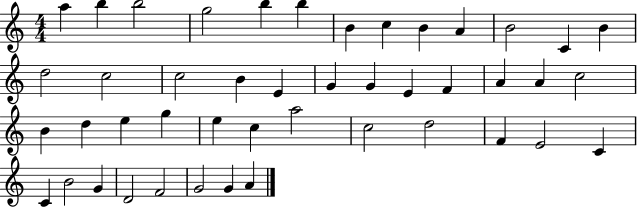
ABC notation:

X:1
T:
M:4/4
L:1/8
K:C
a2 b2 b4 | g4 b2 b2 | B2 c2 B2 A2 | B4 C2 B2 |
d4 c4 | c4 B2 E2 | G2 G2 E2 F2 | A2 A2 c4 |
B2 d2 e2 g2 | e2 c2 a4 | c4 d4 | F2 E4 C2 |
C2 B4 G2 | D4 F4 | G4 G2 A2 |]